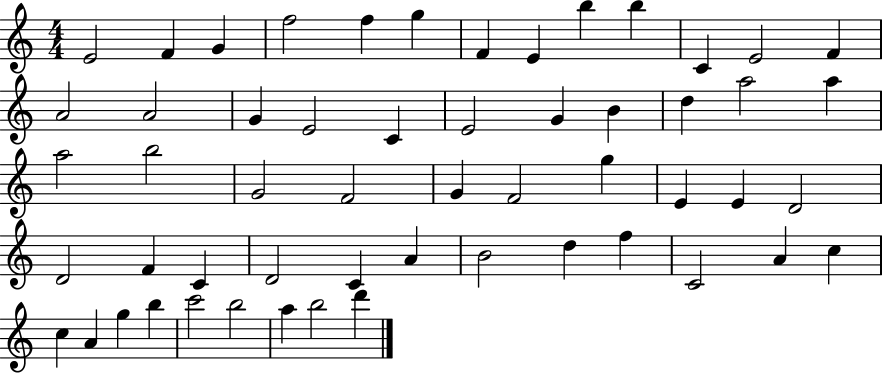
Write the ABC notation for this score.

X:1
T:
M:4/4
L:1/8
K:C
E4 F2 G2 | f4 f2 g2 | F2 E2 b2 b2 | C2 E4 F2 |
A4 A4 | G2 E4 C2 | E4 G2 B2 | d2 a4 a2 |
a4 b4 | G4 F4 | G2 F4 g2 | E2 E2 D4 |
D4 F2 C2 | D4 C2 A2 | B4 d2 f2 | C4 A2 c2 |
c2 A2 g2 b2 | c'4 b4 | a2 b4 d'2 |]